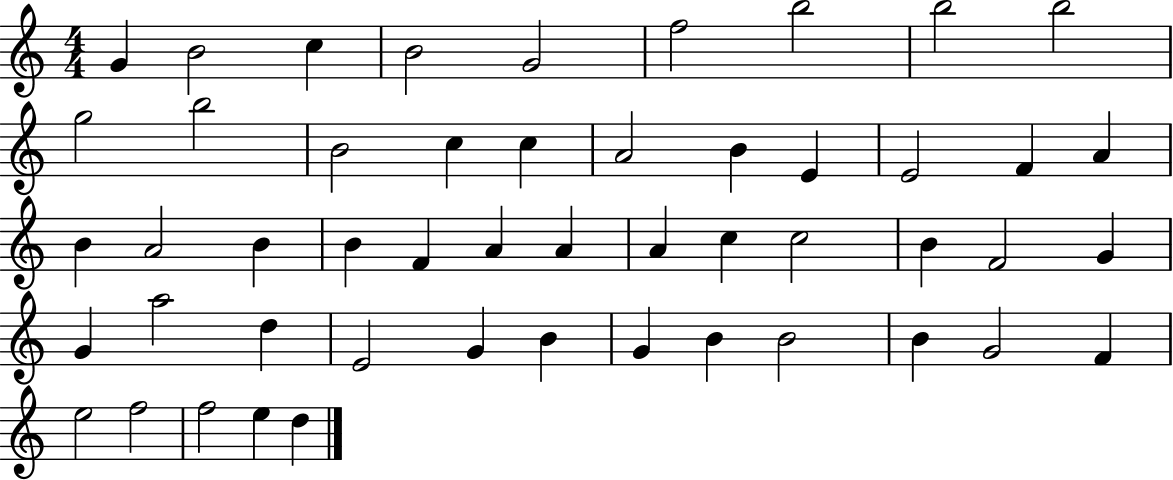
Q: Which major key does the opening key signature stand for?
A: C major